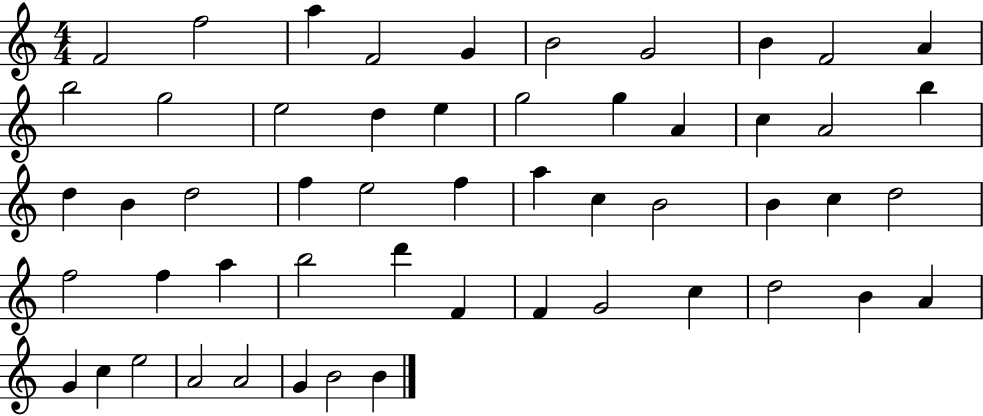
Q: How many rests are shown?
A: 0